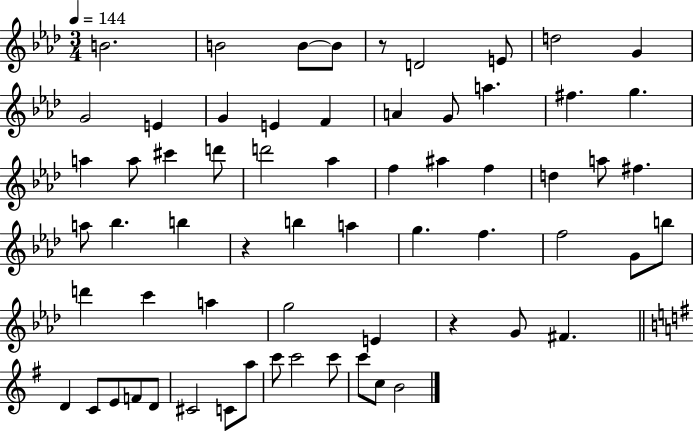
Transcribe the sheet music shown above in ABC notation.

X:1
T:
M:3/4
L:1/8
Q:1/4=144
K:Ab
=B6 | =B4 =B- =B | z =D4 =E | =d4 G2 |
G4 =E2 | G2 =E2 F2 | =A2 G =a3 | ^f3 g3 |
=a2 =a ^c'2 =d' | =d'4 a2 | f2 ^a2 f2 | =d2 =a ^f3 |
=a b3 =b2 | z2 =b2 =a2 | g3 f3 | f4 G =b |
=d'2 c'2 =a2 | g4 =E2 | z2 G ^F3 ||
K:G
D2 C E =F D | ^C4 =C a | c' c'4 c' | c' c B4 |]